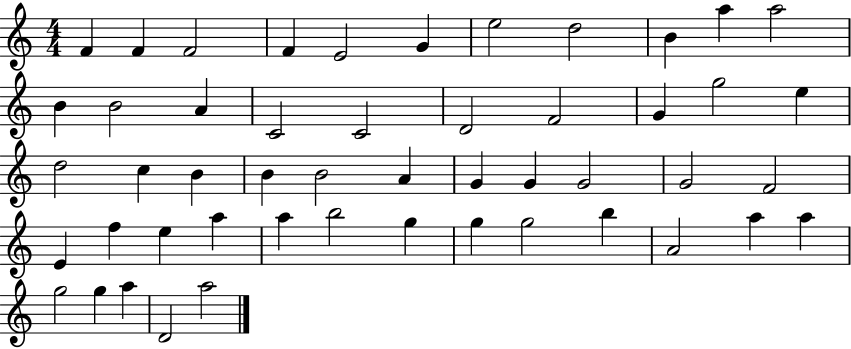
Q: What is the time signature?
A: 4/4